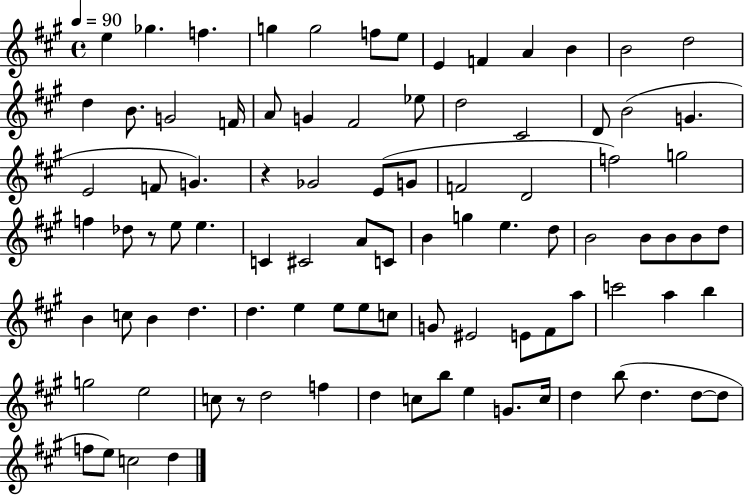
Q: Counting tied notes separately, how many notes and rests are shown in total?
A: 93